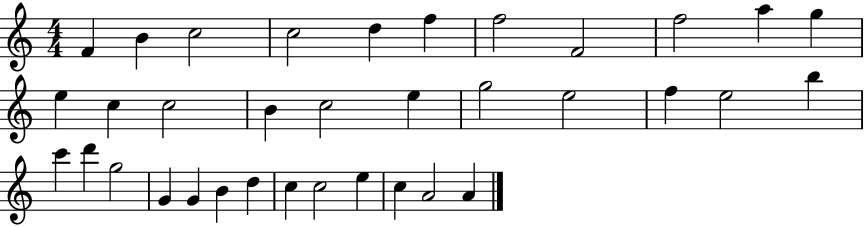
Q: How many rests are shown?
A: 0